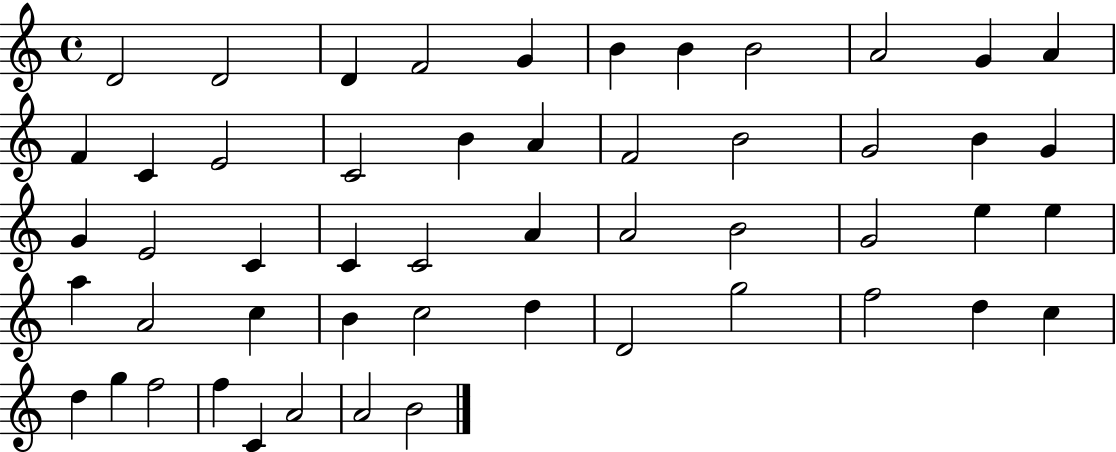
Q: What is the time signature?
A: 4/4